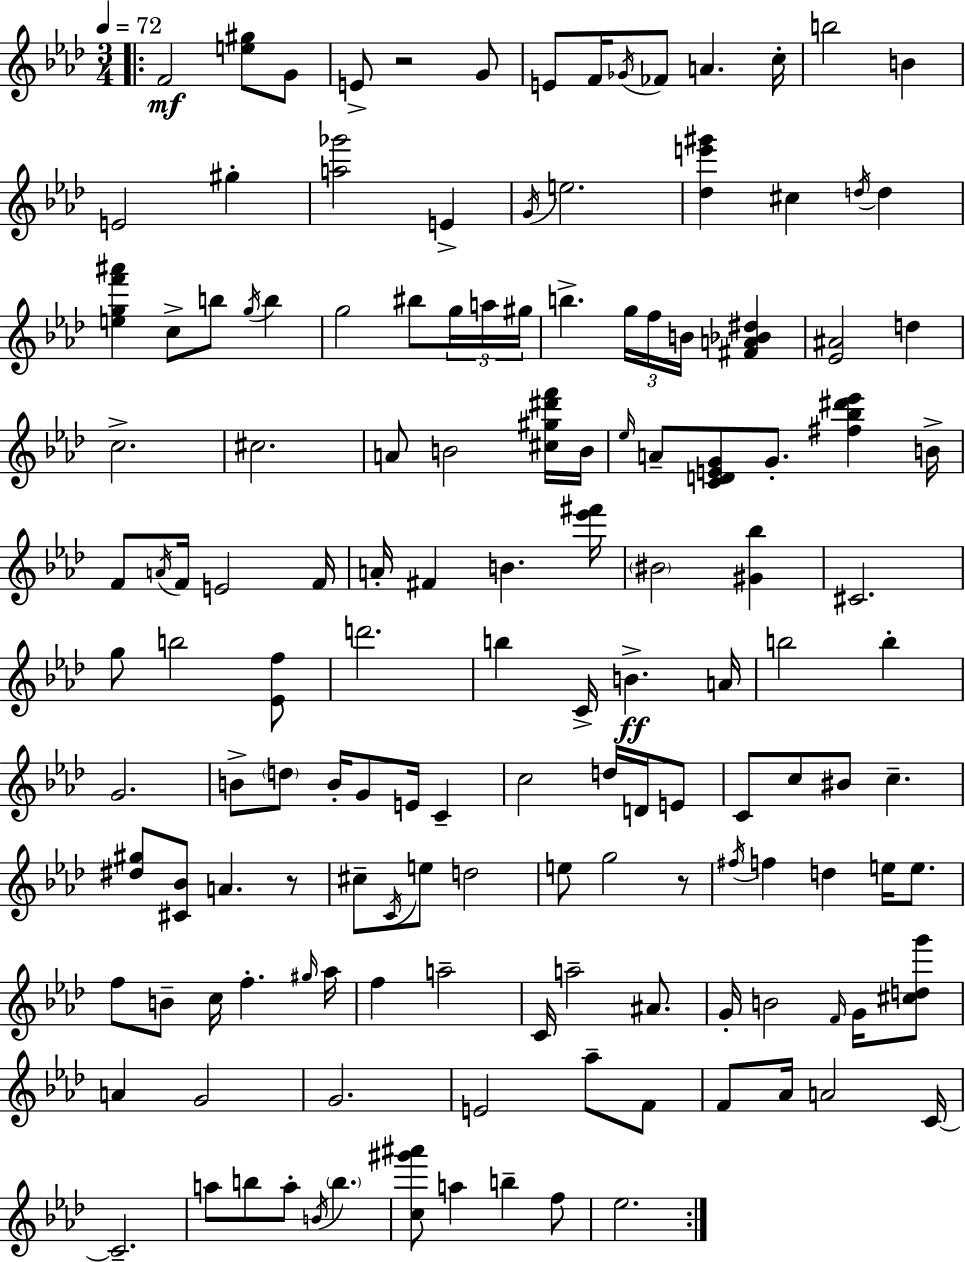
{
  \clef treble
  \numericTimeSignature
  \time 3/4
  \key aes \major
  \tempo 4 = 72
  \repeat volta 2 { \bar ".|:" f'2\mf <e'' gis''>8 g'8 | e'8-> r2 g'8 | e'8 f'16 \acciaccatura { ges'16 } fes'8 a'4. c''16-. | b''2 b'4 | \break e'2 gis''4-. | <a'' ges'''>2 e'4-> | \acciaccatura { g'16 } e''2. | <des'' e''' gis'''>4 cis''4 \acciaccatura { d''16 } d''4 | \break <e'' g'' f''' ais'''>4 c''8-> b''8 \acciaccatura { g''16 } b''4 | g''2 bis''8 \tuplet 3/2 { g''16 a''16 gis''16 } | b''4.-> \tuplet 3/2 { g''16 f''16 b'16 } <fis' a' bes' dis''>4 | <ees' ais'>2 d''4 | \break c''2.-> | cis''2. | a'8 b'2 <cis'' gis'' dis''' f'''>16 b'16 | \grace { ees''16 } a'8-- <c' d' e' g'>8 g'8.-. <fis'' bes'' dis''' ees'''>4 b'16-> | \break f'8 \acciaccatura { a'16 } f'16 e'2 f'16 | a'16-. fis'4 b'4. <ees''' fis'''>16 | \parenthesize bis'2 <gis' bes''>4 | cis'2. | \break g''8 b''2 <ees' f''>8 | d'''2. | b''4 c'16-> b'4.->\ff a'16 | b''2 b''4-. | \break g'2. | b'8-> \parenthesize d''8 b'16-. g'8 e'16 c'4-- | c''2 d''16 d'16 e'8 | c'8 c''8 bis'8 c''4.-- | \break <dis'' gis''>8 <cis' bes'>8 a'4. r8 | cis''8-- \acciaccatura { c'16 } e''8 d''2 | e''8 g''2 r8 | \acciaccatura { fis''16 } f''4 d''4 e''16 e''8. | \break f''8 b'8-- c''16 f''4.-. \grace { gis''16 } aes''16 | f''4 a''2-- | c'16 a''2-- ais'8. | g'16-. b'2 \grace { f'16 } g'16 <cis'' d'' g'''>8 | \break a'4 g'2 | g'2. | e'2 aes''8-- f'8 | f'8 aes'16 a'2 c'16~ | \break c'2.-- | a''8 b''8 a''8-. \acciaccatura { b'16 } \parenthesize b''4. | <c'' gis''' ais'''>8 a''4 b''4-- f''8 | ees''2. | \break }
}